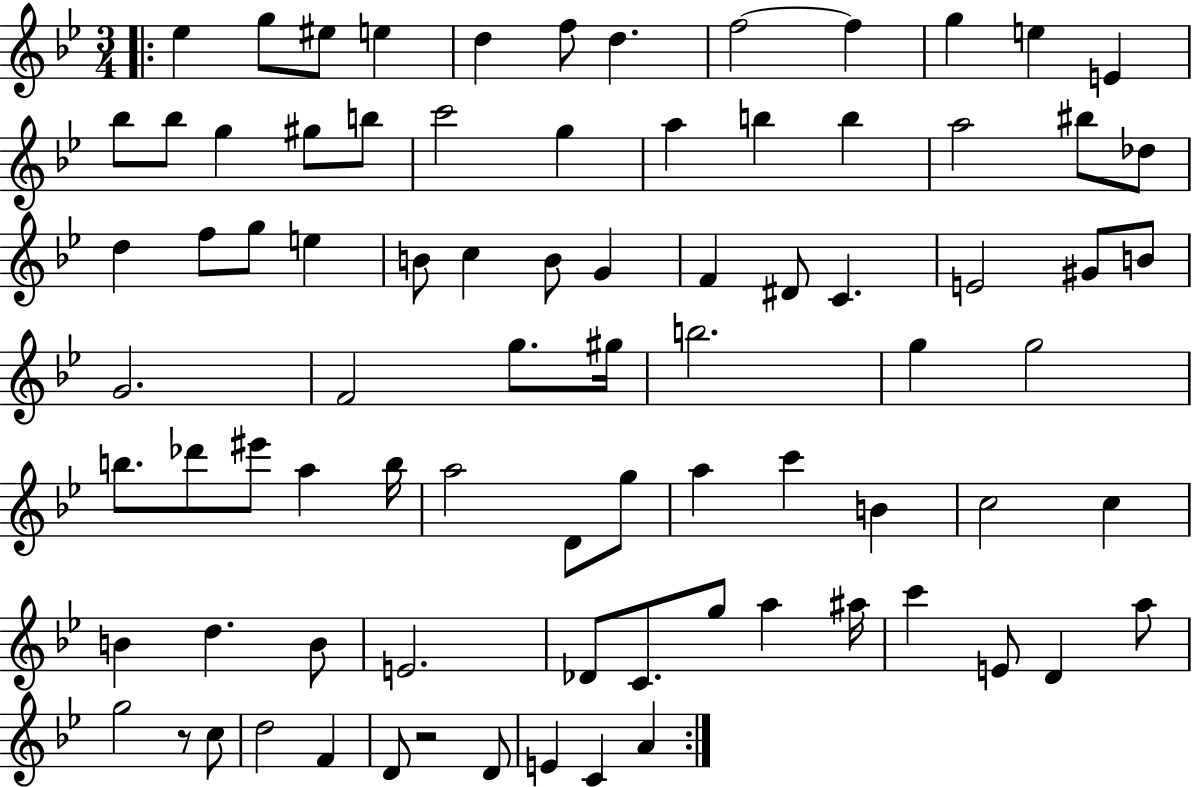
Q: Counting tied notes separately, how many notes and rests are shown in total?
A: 83